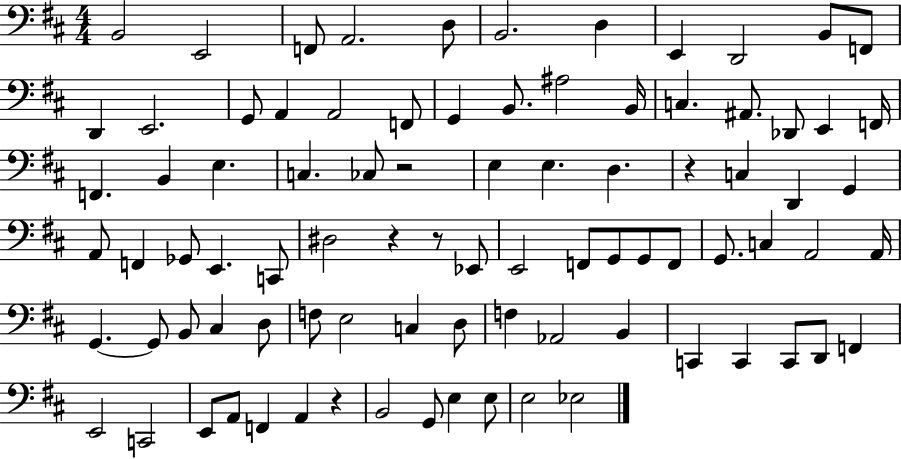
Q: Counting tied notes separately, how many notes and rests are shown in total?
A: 87